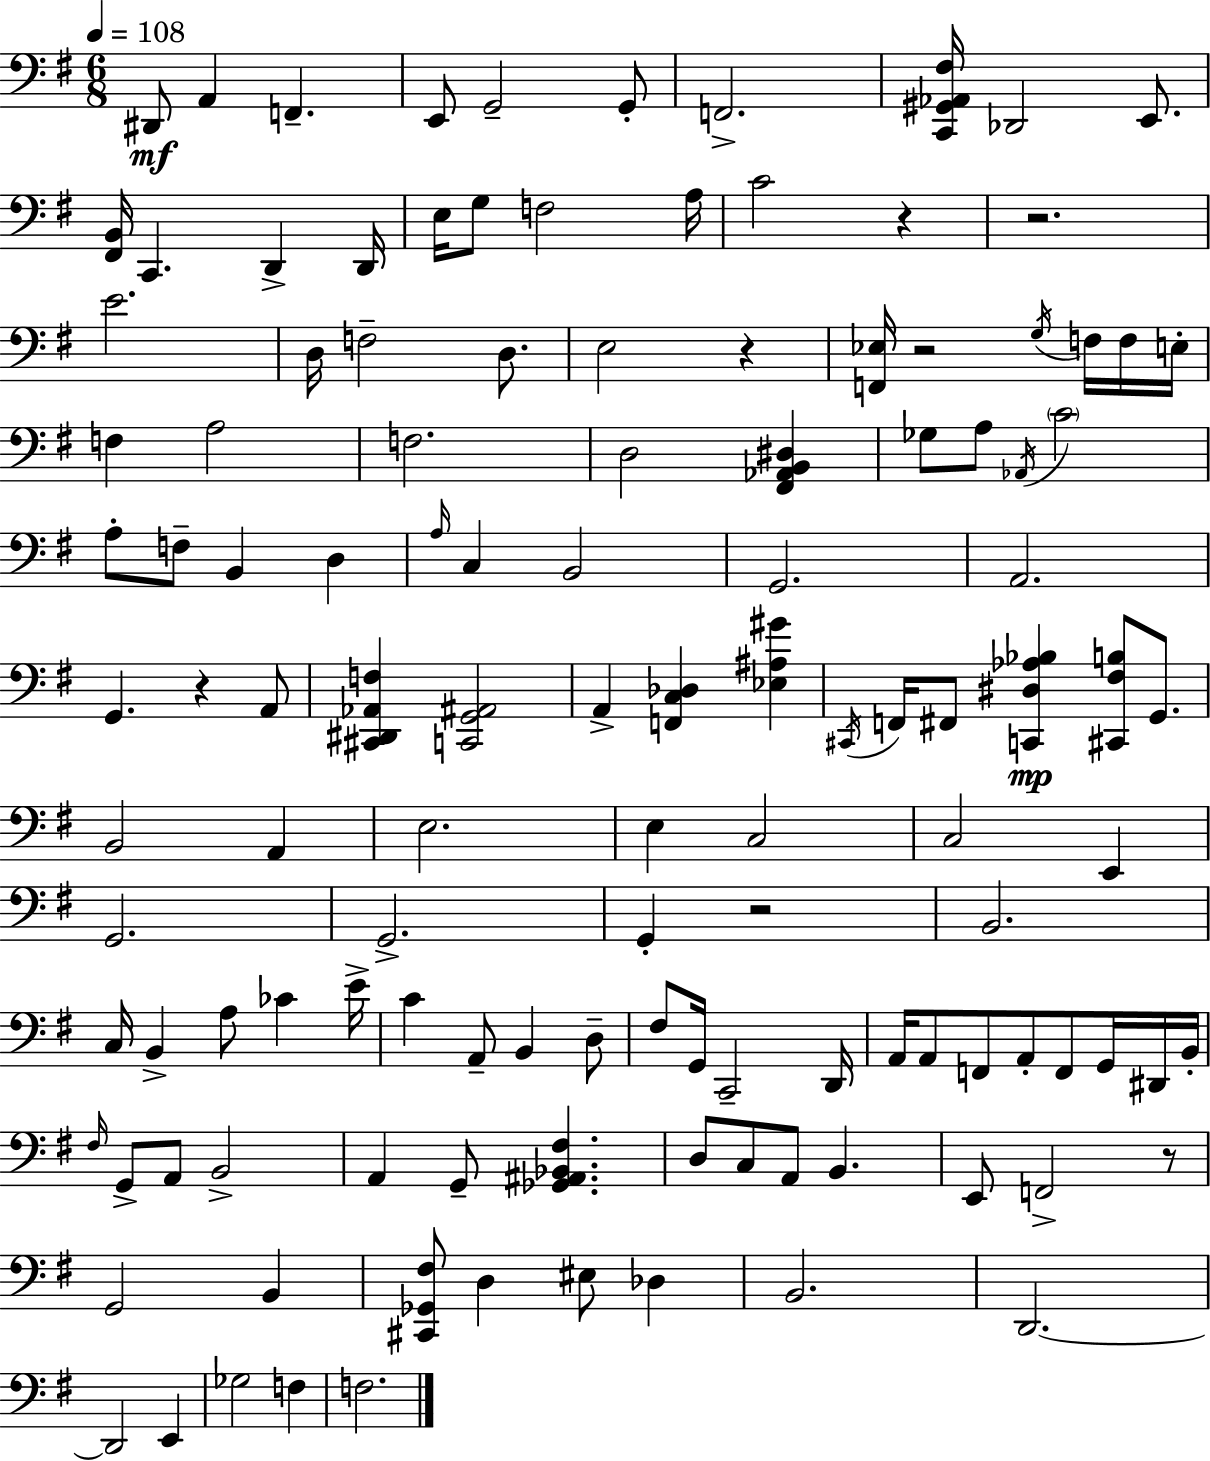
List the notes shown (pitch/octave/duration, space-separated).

D#2/e A2/q F2/q. E2/e G2/h G2/e F2/h. [C2,G#2,Ab2,F#3]/s Db2/h E2/e. [F#2,B2]/s C2/q. D2/q D2/s E3/s G3/e F3/h A3/s C4/h R/q R/h. E4/h. D3/s F3/h D3/e. E3/h R/q [F2,Eb3]/s R/h {G3/s} F3/s F3/s E3/s F3/q A3/h F3/h. D3/h [F#2,Ab2,B2,D#3]/q Gb3/e A3/e {Ab2/s} C4/h A3/e F3/e B2/q D3/q {A3/s} C3/q B2/h G2/h. A2/h. G2/q. R/q A2/e [C#2,D#2,Ab2,F3]/q [C2,G2,A#2]/h A2/q [F2,C3,Db3]/q [Eb3,A#3,G#4]/q {C#2/s} F2/s F#2/e [C2,D#3,Ab3,Bb3]/q [C#2,F#3,B3]/e G2/e. B2/h A2/q E3/h. E3/q C3/h C3/h E2/q G2/h. G2/h. G2/q R/h B2/h. C3/s B2/q A3/e Cb4/q E4/s C4/q A2/e B2/q D3/e F#3/e G2/s C2/h D2/s A2/s A2/e F2/e A2/e F2/e G2/s D#2/s B2/s {F#3/s} G2/e A2/e B2/h A2/q G2/e [Gb2,A#2,Bb2,F#3]/q. D3/e C3/e A2/e B2/q. E2/e F2/h R/e G2/h B2/q [C#2,Gb2,F#3]/e D3/q E#3/e Db3/q B2/h. D2/h. D2/h E2/q Gb3/h F3/q F3/h.